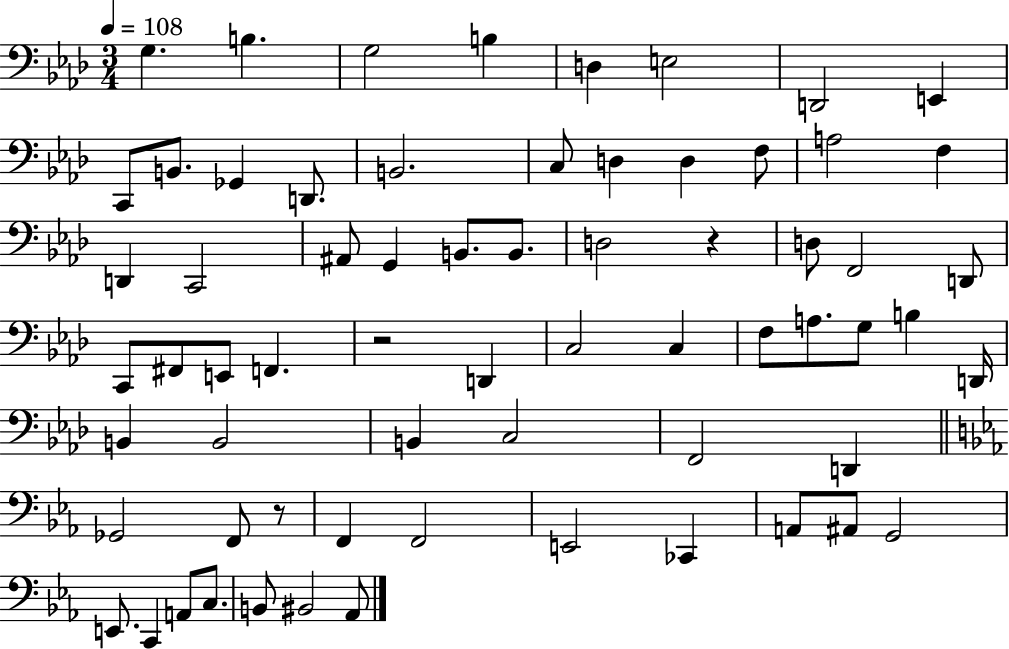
X:1
T:
M:3/4
L:1/8
Q:1/4=108
K:Ab clef=bass
G,3 =B,3 | G,4 =B,2 | =D,2 =E,4 | =D,,4 =E,,2 |
C,, =B,,3/2 _G,,2 =D,,3/2 | =B,,6 | C, =D,2 =D,2 F, | =A,4 F,2 |
=D,,2 C,,4 | ^A,, G,,2 =B,,3/2 =B,,3/2 | =D,4 z2 | =D, F,,4 =D,, |
C,, ^F,, =E,, =F,,3 | z4 =D,,2 | C,4 C,2 | F, =A,3/2 G, =B,2 =D,,/2 |
=B,,2 =B,,4 | =B,,2 C,4 | F,,4 =D,,2 ||
K:Eb clef=bass
_G,,4 F,, z | F,,2 F,,4 | =E,,4 _C,,2 | =A,, ^A,, G,,4 |
=E,,3/2 C,,2 =A,, C,3/2 | =B,, ^B,,4 A,, |]